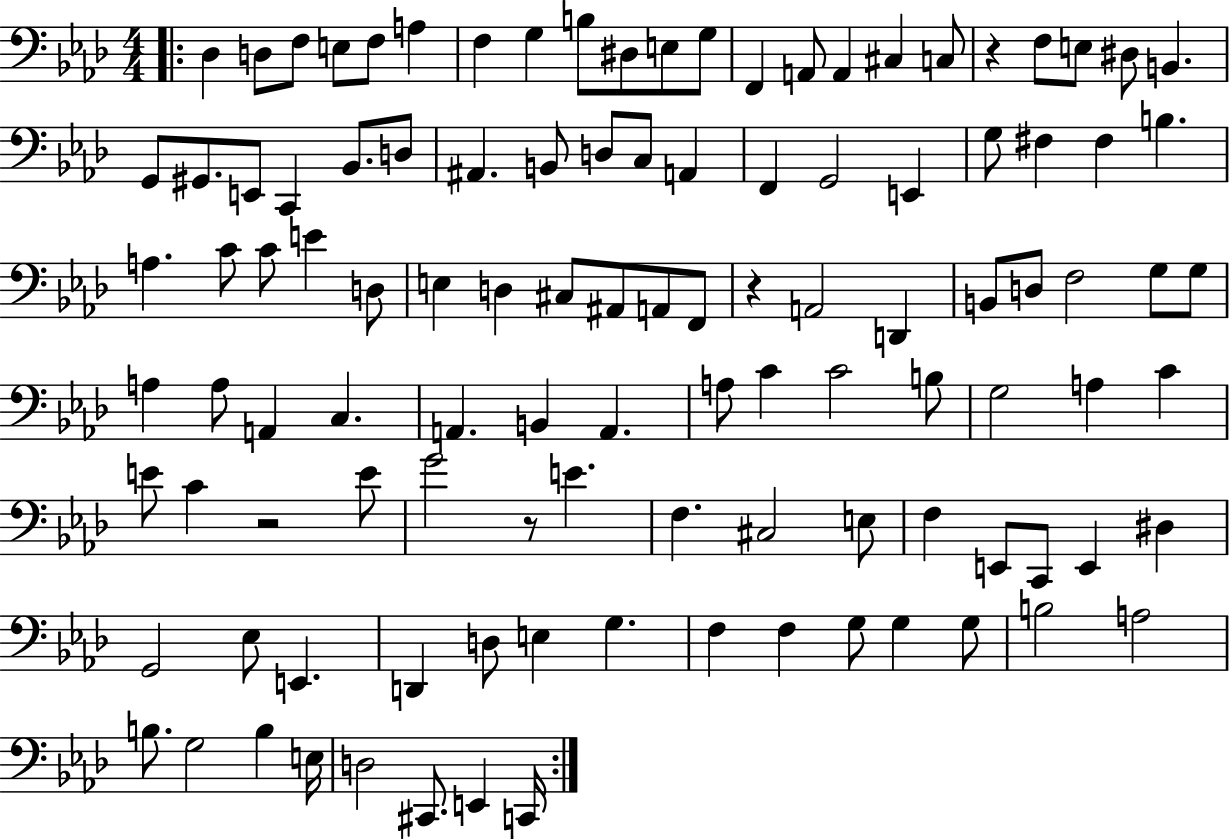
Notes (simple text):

Db3/q D3/e F3/e E3/e F3/e A3/q F3/q G3/q B3/e D#3/e E3/e G3/e F2/q A2/e A2/q C#3/q C3/e R/q F3/e E3/e D#3/e B2/q. G2/e G#2/e. E2/e C2/q Bb2/e. D3/e A#2/q. B2/e D3/e C3/e A2/q F2/q G2/h E2/q G3/e F#3/q F#3/q B3/q. A3/q. C4/e C4/e E4/q D3/e E3/q D3/q C#3/e A#2/e A2/e F2/e R/q A2/h D2/q B2/e D3/e F3/h G3/e G3/e A3/q A3/e A2/q C3/q. A2/q. B2/q A2/q. A3/e C4/q C4/h B3/e G3/h A3/q C4/q E4/e C4/q R/h E4/e G4/h R/e E4/q. F3/q. C#3/h E3/e F3/q E2/e C2/e E2/q D#3/q G2/h Eb3/e E2/q. D2/q D3/e E3/q G3/q. F3/q F3/q G3/e G3/q G3/e B3/h A3/h B3/e. G3/h B3/q E3/s D3/h C#2/e. E2/q C2/s